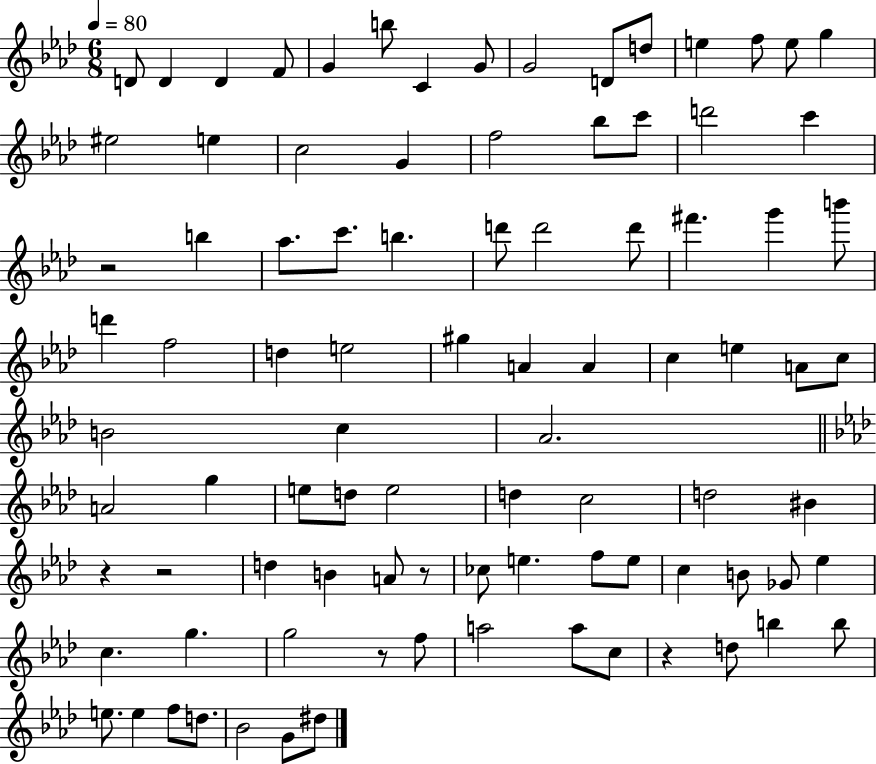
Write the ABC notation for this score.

X:1
T:
M:6/8
L:1/8
Q:1/4=80
K:Ab
=D =D2 =D2 F | G2 =b C2 G | G4 =D =d | =e2 f =e g2 |
^e4 =e2 | c4 G2 | f4 b c' | =d'4 c'2 |
z4 =b2 | a3/2 c'3/2 =b3 | =d' =d'4 =d' | ^f'3 g'2 =b' |
=d'2 f4 | =d2 =e4 | ^g2 =A2 =A2 | c2 =e2 =A c |
=B4 c2 | A6 ||
K:Fm
=A4 g2 | =e =d =e4 | =d2 c4 | =d4 ^B2 |
z2 z4 | =d2 =B2 =A z | _c =e3 f =e | c2 =B _G e2 |
c3 g3 | g4 z f | =a4 =a c | z2 =d =b2 =b |
=e3/2 =e2 f =d3/2 | B4 G ^d |]